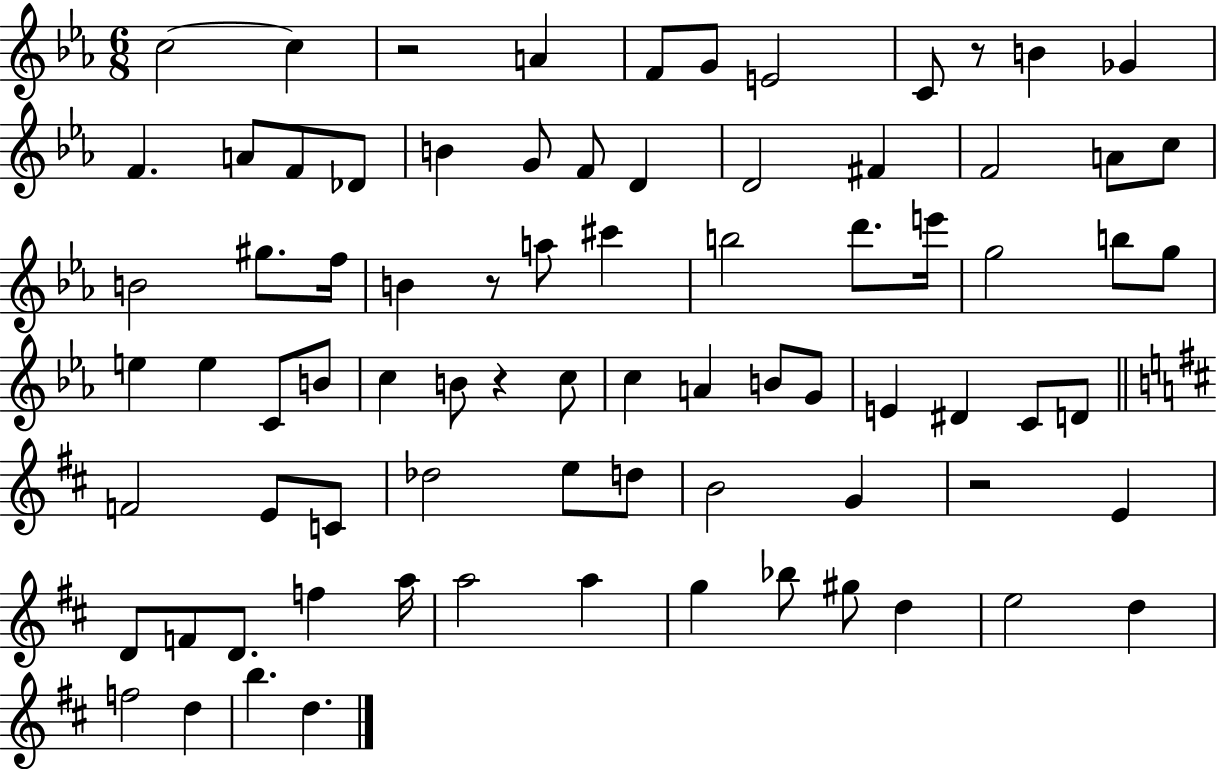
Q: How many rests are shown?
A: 5